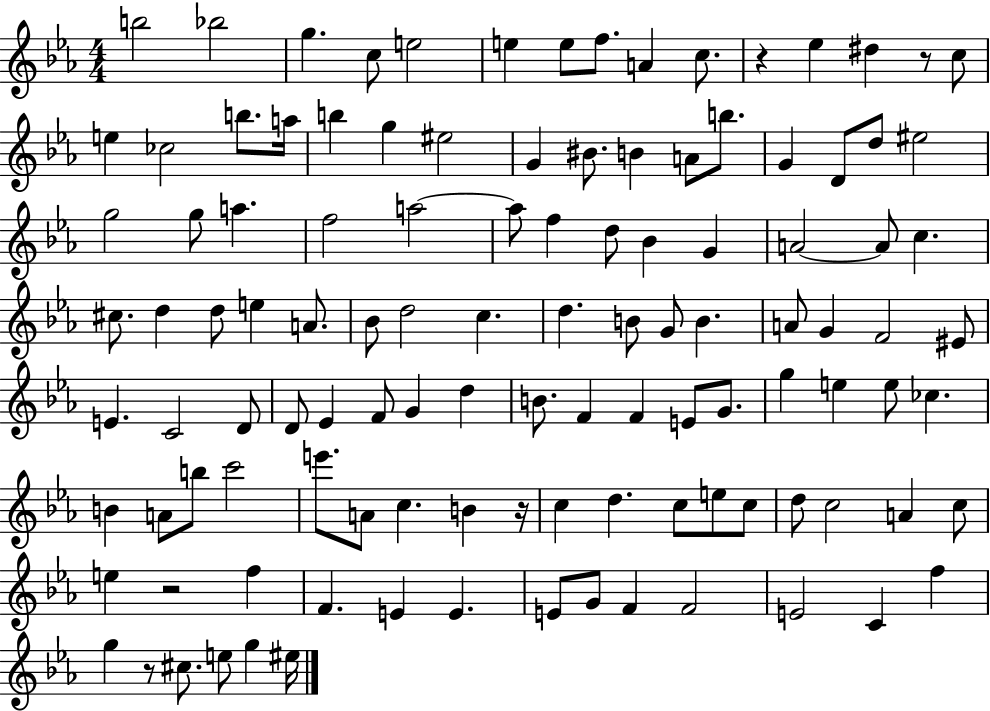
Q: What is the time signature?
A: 4/4